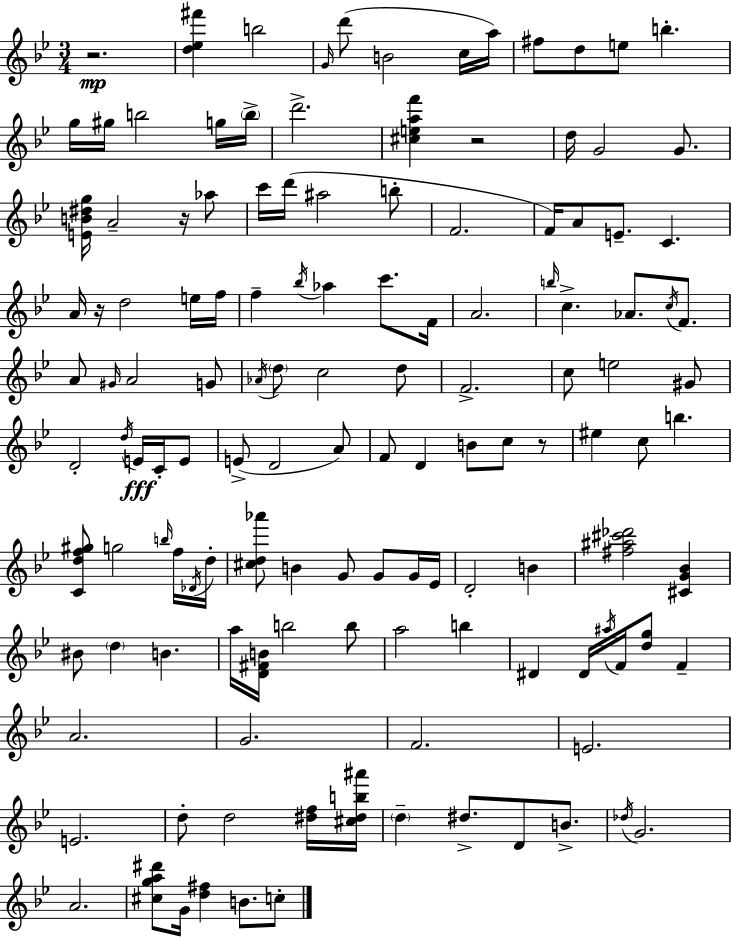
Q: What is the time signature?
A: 3/4